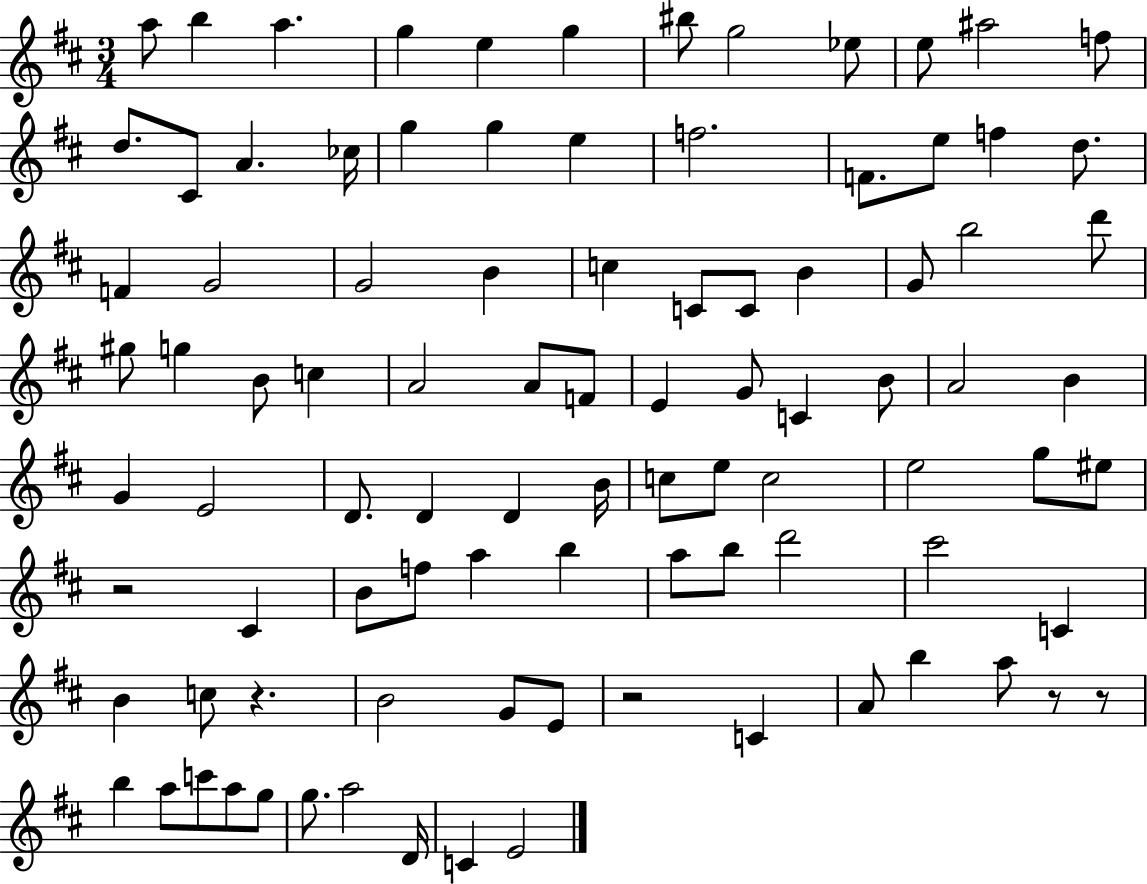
A5/e B5/q A5/q. G5/q E5/q G5/q B#5/e G5/h Eb5/e E5/e A#5/h F5/e D5/e. C#4/e A4/q. Cb5/s G5/q G5/q E5/q F5/h. F4/e. E5/e F5/q D5/e. F4/q G4/h G4/h B4/q C5/q C4/e C4/e B4/q G4/e B5/h D6/e G#5/e G5/q B4/e C5/q A4/h A4/e F4/e E4/q G4/e C4/q B4/e A4/h B4/q G4/q E4/h D4/e. D4/q D4/q B4/s C5/e E5/e C5/h E5/h G5/e E#5/e R/h C#4/q B4/e F5/e A5/q B5/q A5/e B5/e D6/h C#6/h C4/q B4/q C5/e R/q. B4/h G4/e E4/e R/h C4/q A4/e B5/q A5/e R/e R/e B5/q A5/e C6/e A5/e G5/e G5/e. A5/h D4/s C4/q E4/h